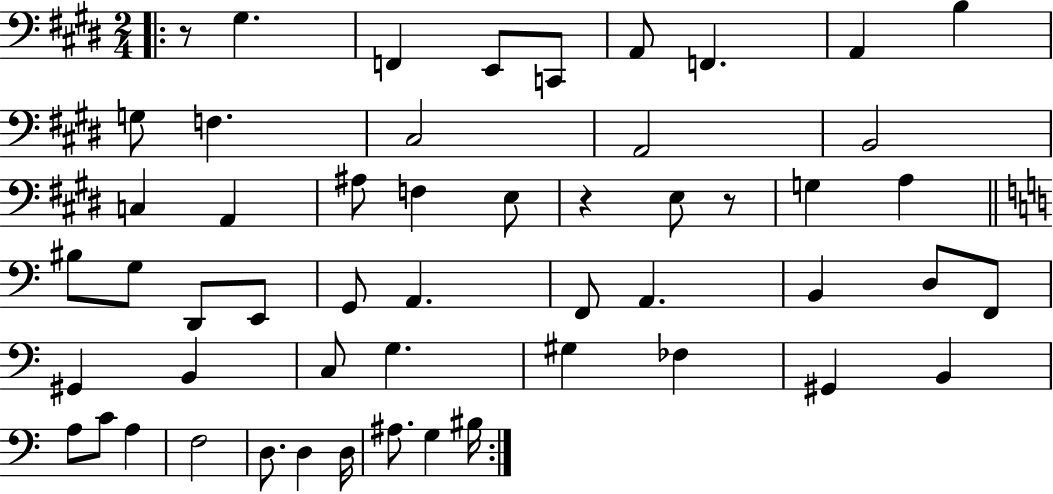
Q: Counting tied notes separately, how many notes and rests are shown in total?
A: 53